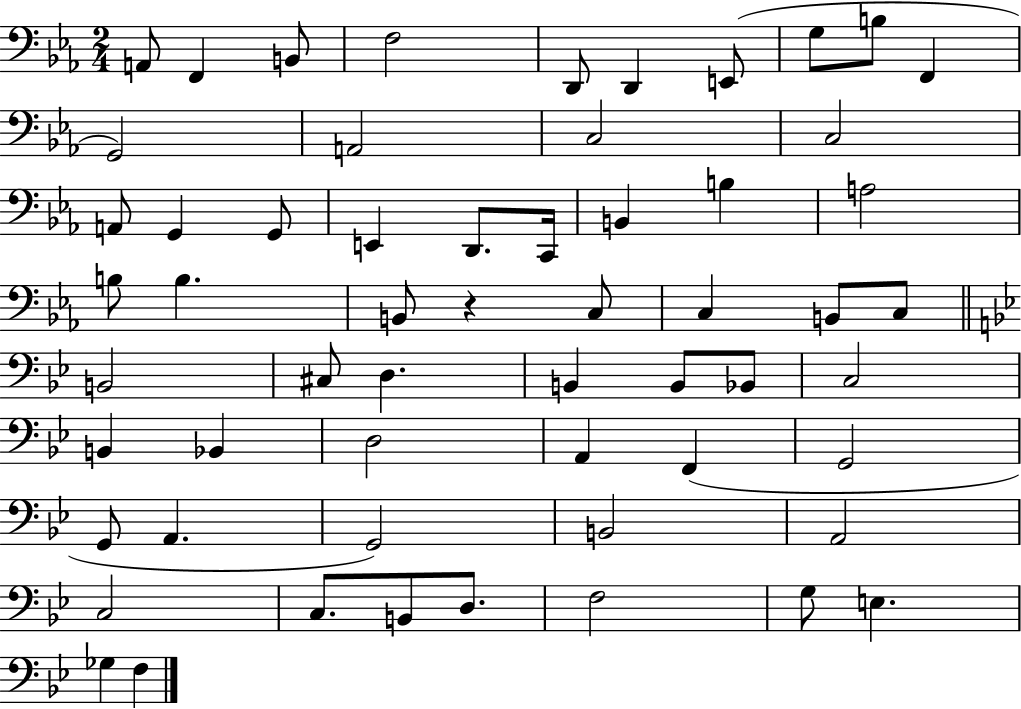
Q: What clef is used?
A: bass